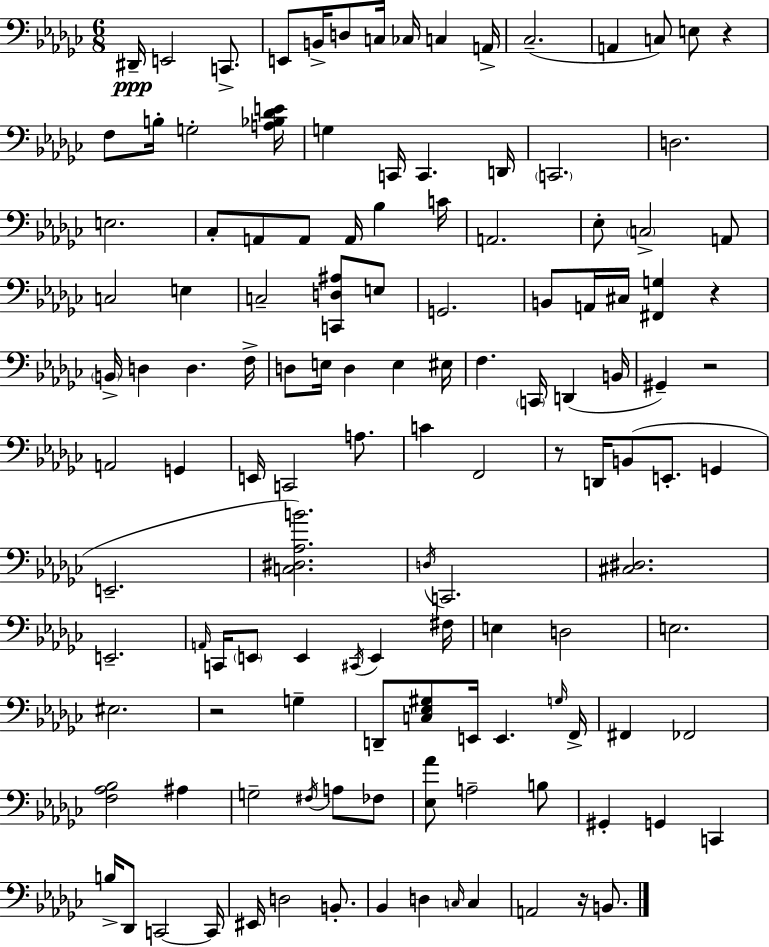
X:1
T:
M:6/8
L:1/8
K:Ebm clef=bass
!ppp!!tenuto!^D,,/2 =E,,4 !accent!=C,,3/2 | =E,, !accent!=B,,/2 =D, =C,/2 _C,/2 =C,2 !accent!=A,,/2 | (!tenuto!C,6 | =A,,2 =C,) =E, z2 |
F, .=B,/2 .=G,4 [=A,_B,D=E]/2 | =G,2 =C,,/2 =C,,3 =D,,/2 | =C,,6 | =D,6 |
=E,6 | .C, =A,, =A,, =A,,/2 B,2 =C/2 | =A,,6 | .E, !accent!=C,4 =A,, |
=C,4 =E,2 | !tenuto!=C,4 [=C,,=D,^A,] =E, | =G,,6 | =B,, =A,,/2 ^C,/2 [^F,,=G,]2 z2 |
!accent!=B,,/2 =D,2 =D,3 !accent!F,/2 | =D, =E,/2 =D,2 =E,2 ^E,/2 | F,3 =C,,/2 (=D,,2 =B,,/2 | !tenuto!^G,,2) z4 |
=A,,4 =G,,2 | =E,,/2 =C,,4 =A,3/2 | =C2 F,,4 | z =D,,/2 (=B,, .=E,,3/2 =G,,2 |
!tenuto!=E,,6 | [=C,^D,A,=B]6) | {/=D,/2} =C,,6 | [^C,^D,]6 |
!tenuto!=E,,6 | {=A,,/2} =C,,/2 =E,, =E,,2 {/^C,,/2} =E,,2 ^F,/2 | =E,2 =D,4 | =E,6 |
^E,6 | z4 !tenuto!=G,2 | !tenuto!=D,, [=C,E,^G,] =E,,/2 =E,,3 {=G,/2} !accent!F,,/2 | ^F,,2 _F,,4 |
[F,A,B,]4 ^A,2 | !tenuto!=G,4 {/^F,/2} =A, _F, | [E,A] !tenuto!=A,4 =B, | .^G,,2 =G,,2 =C,,2 |
!accent!=B,/2 D,, =C,,4- =C,,/2 | ^E,,/2 =D,4 .=B,,3/2 | B,,2 =D,2 {=C,/2} =C,2 | =A,,4 z/2 =B,,3/2 |]